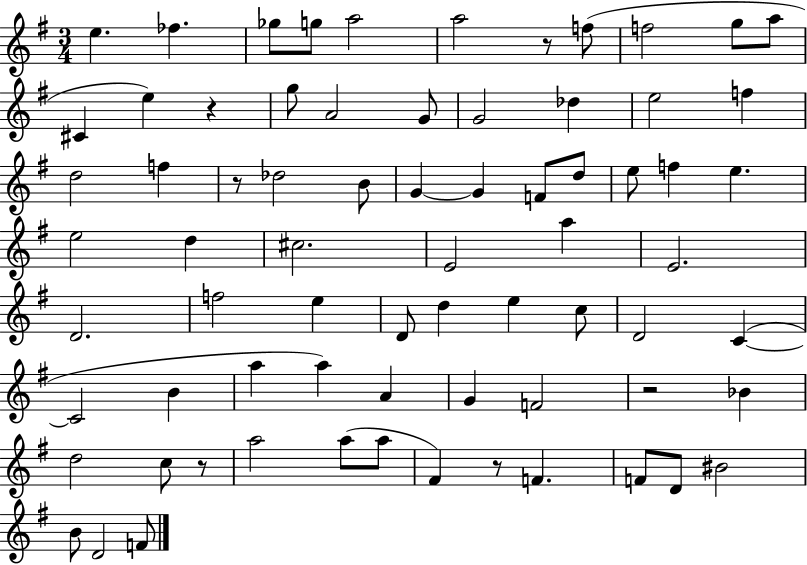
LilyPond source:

{
  \clef treble
  \numericTimeSignature
  \time 3/4
  \key g \major
  e''4. fes''4. | ges''8 g''8 a''2 | a''2 r8 f''8( | f''2 g''8 a''8 | \break cis'4 e''4) r4 | g''8 a'2 g'8 | g'2 des''4 | e''2 f''4 | \break d''2 f''4 | r8 des''2 b'8 | g'4~ g'4 f'8 d''8 | e''8 f''4 e''4. | \break e''2 d''4 | cis''2. | e'2 a''4 | e'2. | \break d'2. | f''2 e''4 | d'8 d''4 e''4 c''8 | d'2 c'4~( | \break c'2 b'4 | a''4 a''4) a'4 | g'4 f'2 | r2 bes'4 | \break d''2 c''8 r8 | a''2 a''8( a''8 | fis'4) r8 f'4. | f'8 d'8 bis'2 | \break b'8 d'2 f'8 | \bar "|."
}